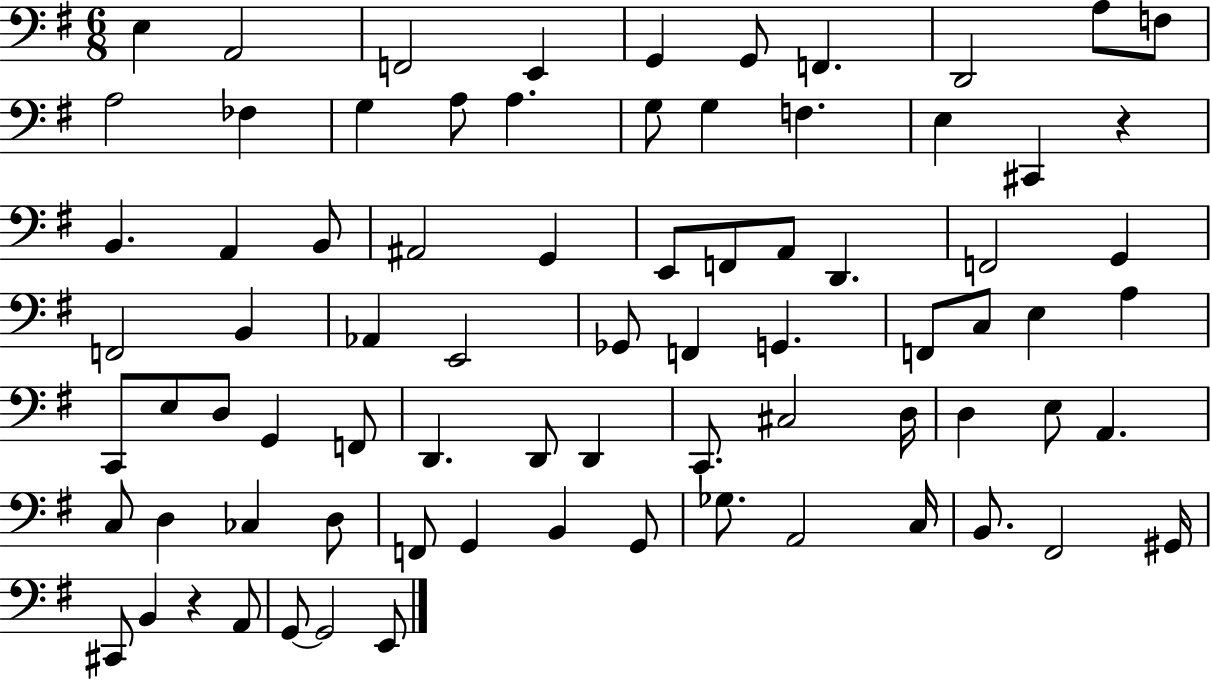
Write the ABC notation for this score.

X:1
T:
M:6/8
L:1/8
K:G clef=bass
E,2 A,,4 | =F,,4 E,,2 | G,,2 G,, =F,,3 | D,,4 A, =F, |
A,4 _F,2 | G,2 A, A,3 | G, G,2 =F,3 | E,2 ^C,,2 z2 |
B,,3 A,,2 B,, | ^A,,4 G,,2 | E,, =F,, A,, D,,3 | =F,,4 G,,2 |
=F,,4 B,,2 | _A,,2 E,,4 | _G,, =F,,2 =G,,3 | =F,, C, E,2 A,2 |
C,, E, D, G,,2 =F,, | D,,3 D,, D,,2 | C,,3/2 ^C,4 D,/2 | D,2 E, A,,3 |
C, D,2 _C,2 D, | =F,, G,,2 B,,2 G,, | _G,3/2 A,,4 C,/2 | B,,3/2 F,,4 ^G,,/2 |
^C,, B,,2 z2 A,, | G,,- G,,4 E,, |]